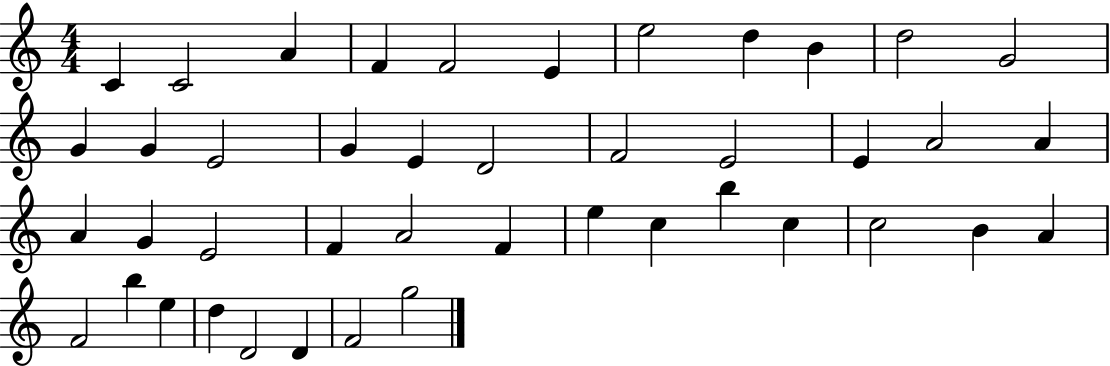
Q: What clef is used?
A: treble